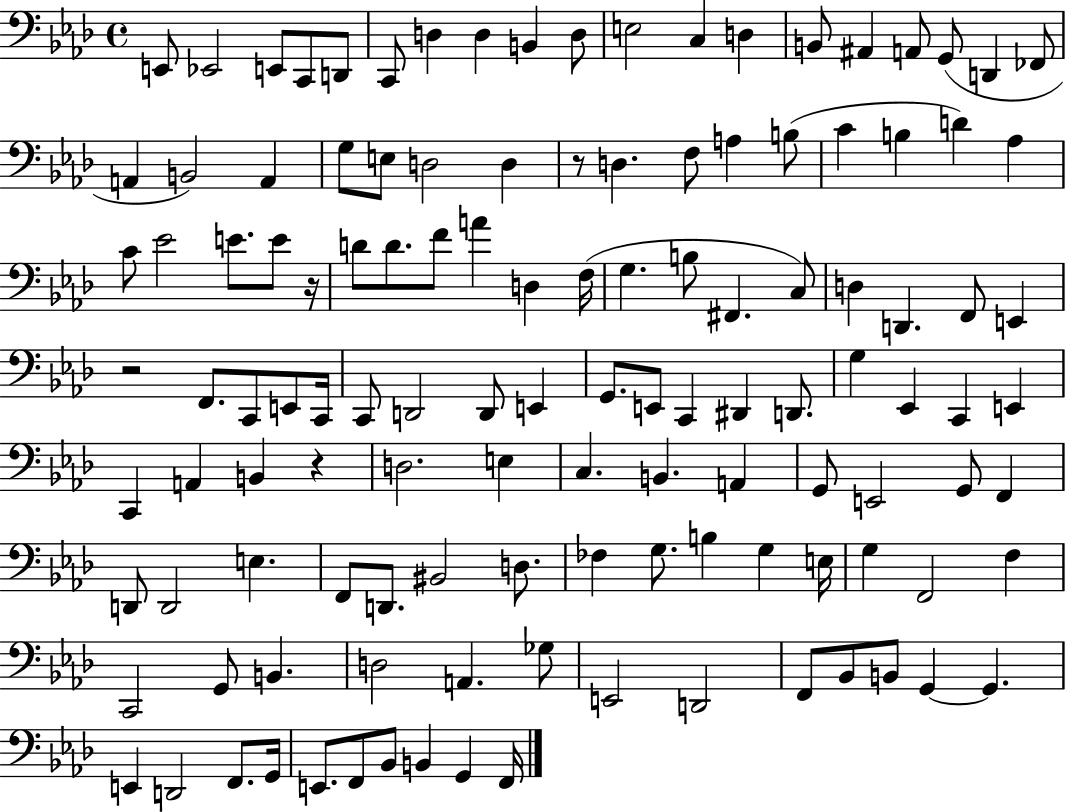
X:1
T:
M:C
L:1/8
K:Ab clef=bass
=E,, _E,,4 =E,, C,, =D,, | C,, =D,2 =D,2 =B,,2 =D, | =E,4 C,2 =D,2 | =B,, ^A,,2 =A,, (G,, =D,,2 _F,, |
=A,,2 =B,,4) =A,,2 | G, =E, =D,4 =D,2 | z =D,3 F, =A,2 (=B, | C2 =B,2 =D2) A,2 |
C E4 =E3/2 =E z/2 | =D =D3/2 F =A2 =D,2 (F,/2 | G,3 =B, ^F,,3 C,) | =D,2 =D,,3 F,, =E,,2 |
z4 F,,3/2 C,, =E,, C,,/2 | C,, =D,,4 =D,, =E,,2 | G,,3/2 =E,, C,,2 ^D,,2 =D,,3/2 | G,2 E,,2 C,,2 =E,,2 |
C,,2 =A,,2 =B,,2 z2 | =D,6 =E,2 | C,3 =B,,3 =A,,2 | G,, =E,,4 G,, F,,2 |
=D,, =D,,4 =E,3 | F,, =D,,3/2 ^B,,4 =D,3/2 | _F,2 G,3/2 =B,2 G,2 =E,/2 | G,2 F,,4 F,2 |
C,,4 G,, =B,,3 | =D,4 =A,,3 _G, | =E,,4 =D,,4 | F,, B,, =B,, G,,2- G,,3 |
=E,,2 =D,,4 F,,3/2 G,,/2 | =E,,3/2 F,, B,, =B,,2 G,,2 F,,/2 |]